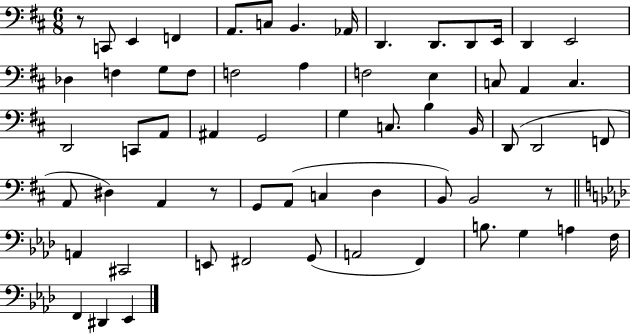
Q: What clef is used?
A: bass